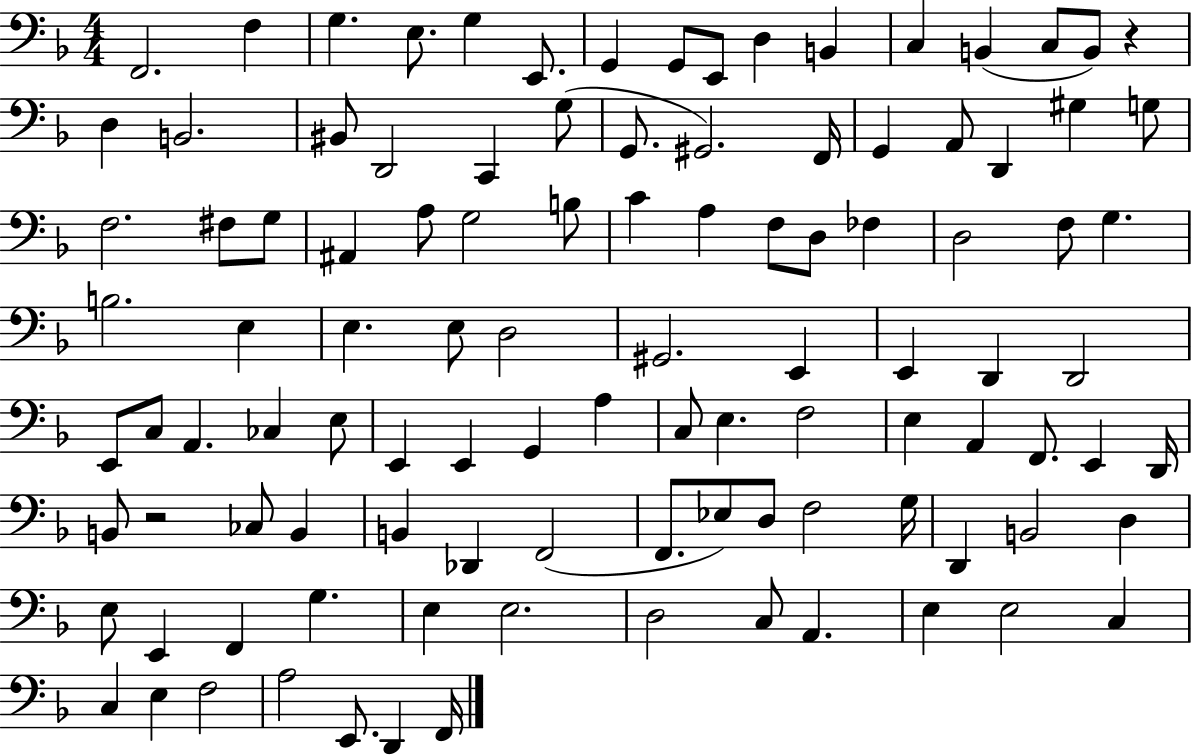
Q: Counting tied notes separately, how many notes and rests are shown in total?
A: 106